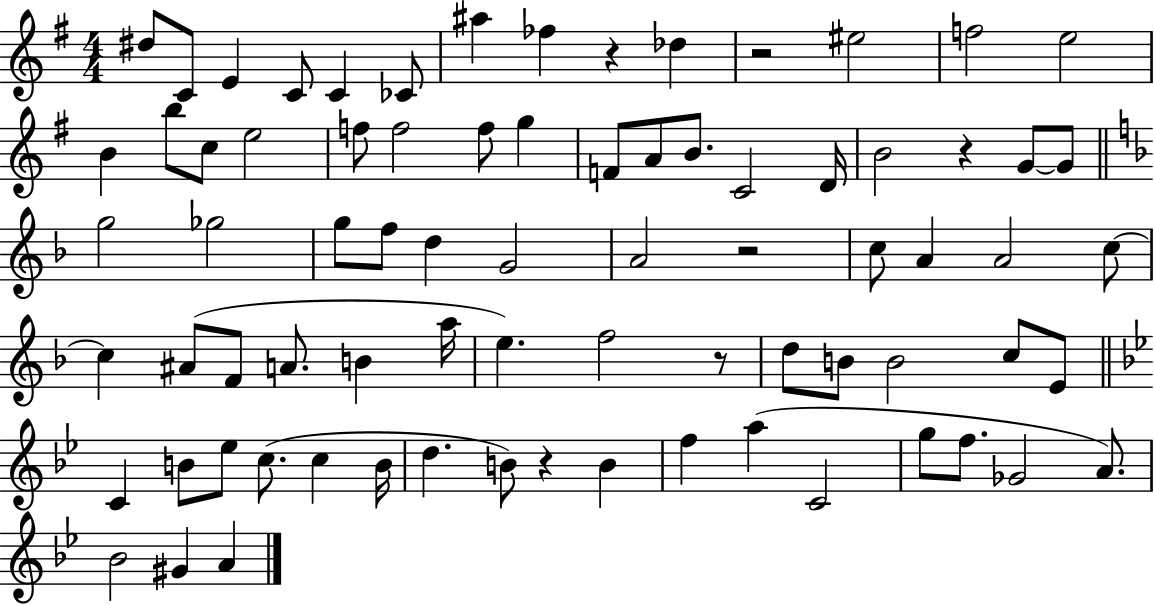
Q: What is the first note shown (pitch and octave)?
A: D#5